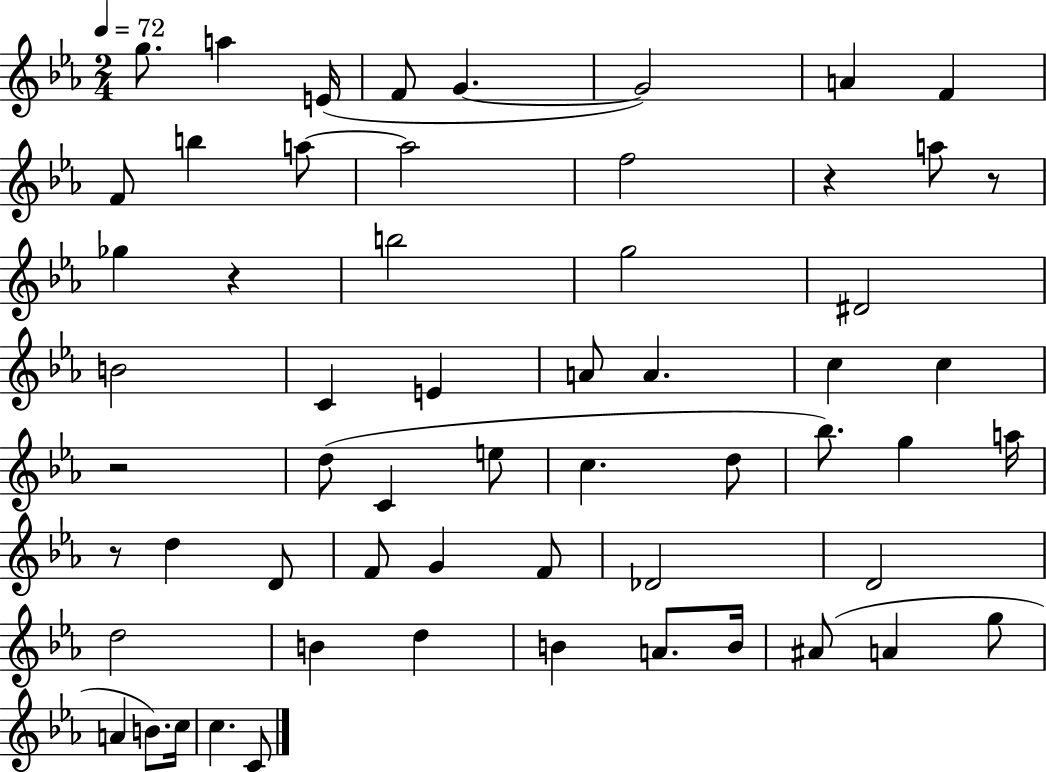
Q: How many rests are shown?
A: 5